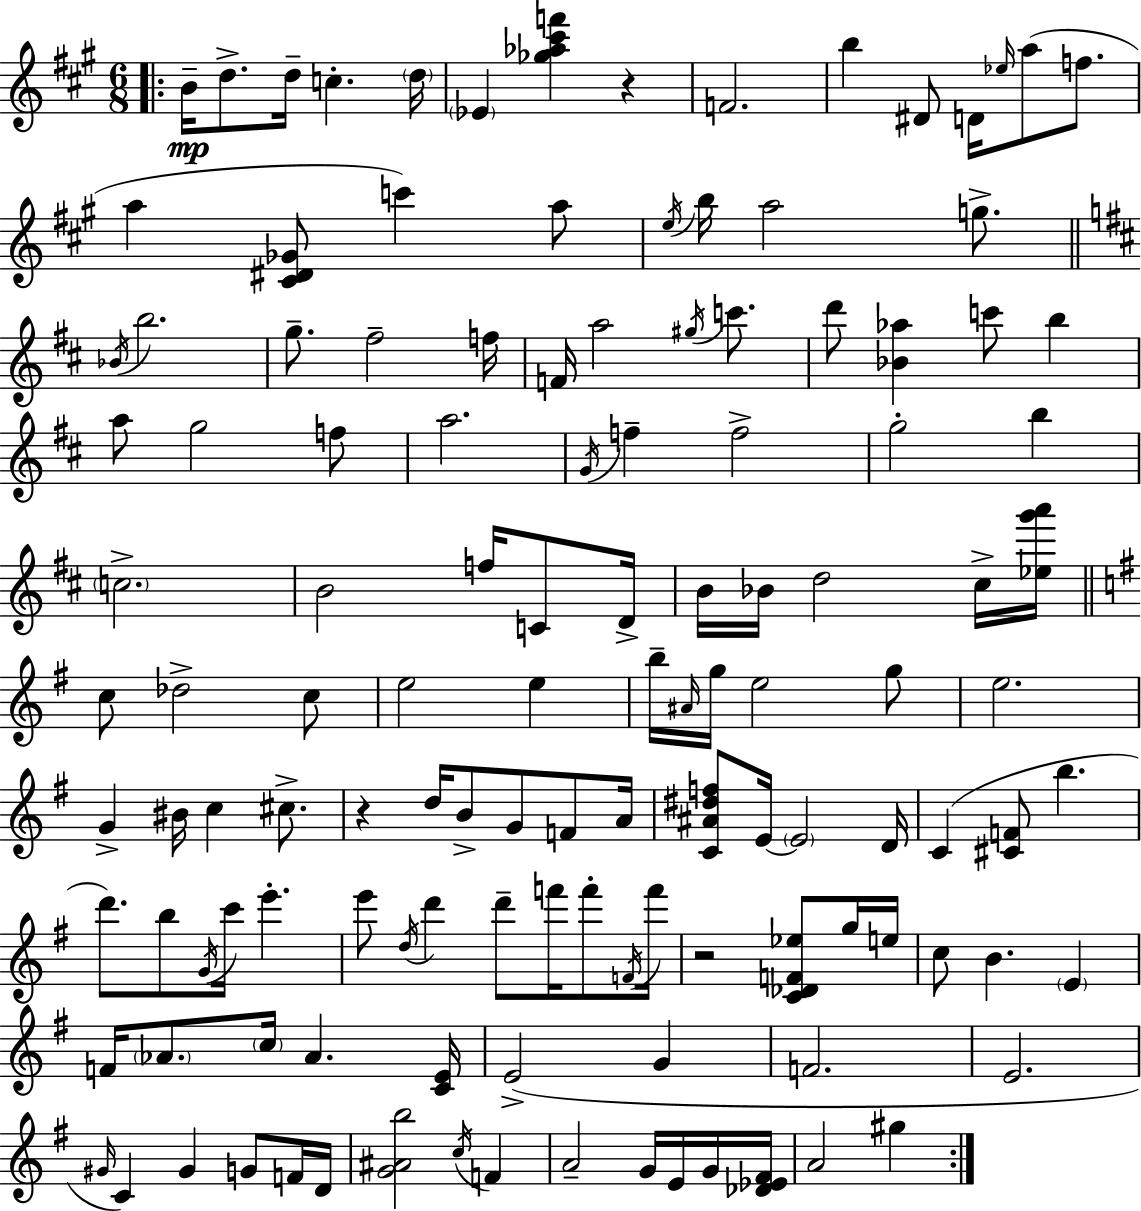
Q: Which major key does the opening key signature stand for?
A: A major